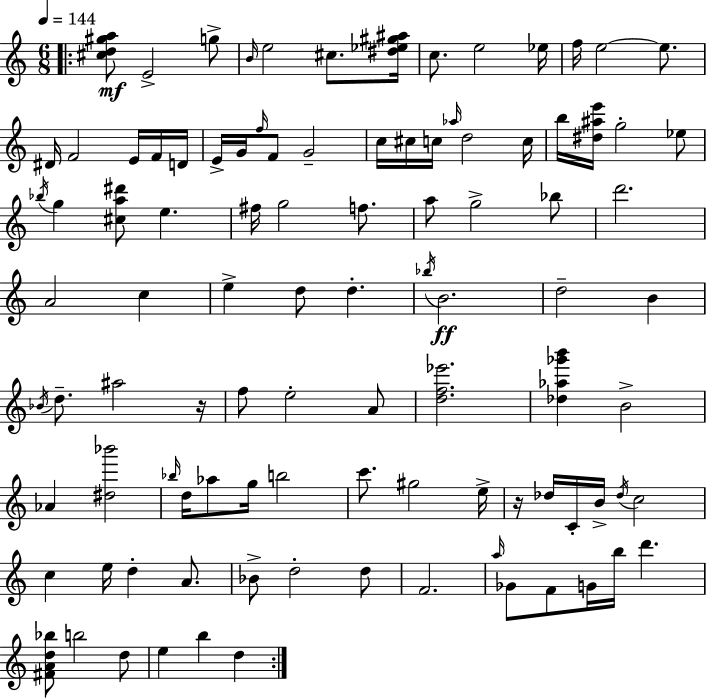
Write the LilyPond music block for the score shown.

{
  \clef treble
  \numericTimeSignature
  \time 6/8
  \key a \minor
  \tempo 4 = 144
  \repeat volta 2 { \bar ".|:" <cis'' d'' gis'' a''>8\mf e'2-> g''8-> | \grace { b'16 } e''2 cis''8. <dis'' ees'' gis'' ais''>16 | c''8. e''2 ees''16 | f''16 e''2~ e''8. | \break dis'16 f'2 e'16 f'16 d'16 | e'16-> g'16 \grace { f''16 } f'8 g'2-- | c''16 cis''16 c''16 \grace { aes''16 } d''2 c''16 | b''16 <dis'' ais'' e'''>16 g''2-. ees''8 | \break \acciaccatura { bes''16 } g''4 <cis'' a'' dis'''>8 e''4. | fis''16 g''2 f''8. | a''8 g''2-> bes''8 | d'''2. | \break a'2 c''4 | e''4-> d''8 d''4.-. | \acciaccatura { bes''16 }\ff b'2. | d''2-- b'4 | \break \acciaccatura { bes'16 } d''8.-- ais''2 r16 | f''8 e''2-. a'8 | <d'' f'' ees'''>2. | <des'' aes'' ges''' b'''>4 b'2-> | \break aes'4 <dis'' bes'''>2 | \grace { bes''16 } d''16 aes''8 g''16 b''2 | c'''8. gis''2 e''16-> | r16 des''16 c'16-. b'16-> \acciaccatura { des''16 } c''2 | \break c''4 e''16 d''4-. a'8. | bes'8-> d''2-. d''8 | f'2. | \grace { a''16 } ges'8 f'8 g'16 b''16 d'''4. | \break <fis' a' d'' bes''>8 b''2 d''8 | e''4 b''4 d''4 | }
}